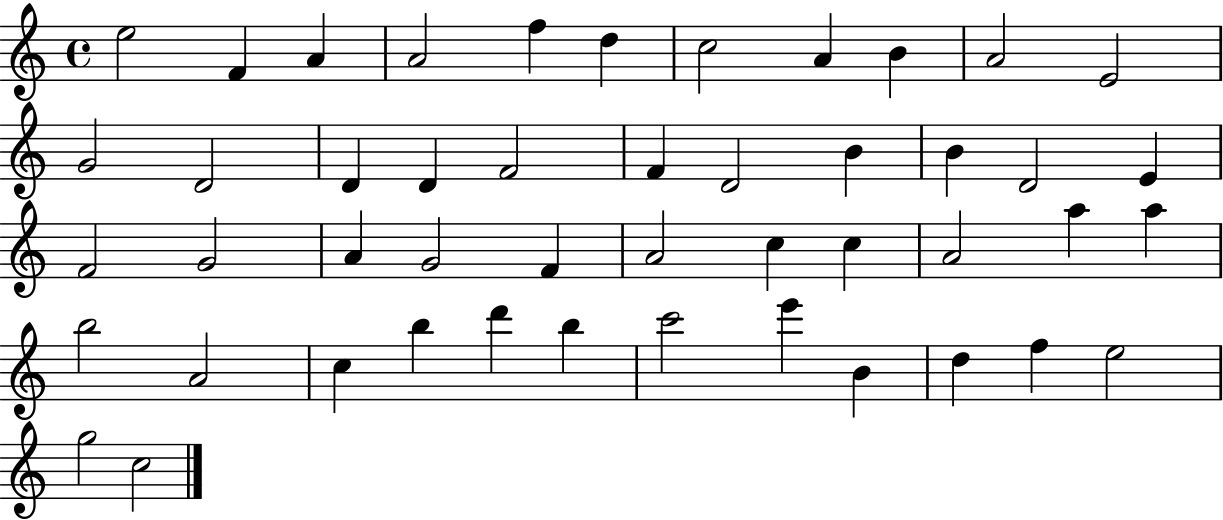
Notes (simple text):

E5/h F4/q A4/q A4/h F5/q D5/q C5/h A4/q B4/q A4/h E4/h G4/h D4/h D4/q D4/q F4/h F4/q D4/h B4/q B4/q D4/h E4/q F4/h G4/h A4/q G4/h F4/q A4/h C5/q C5/q A4/h A5/q A5/q B5/h A4/h C5/q B5/q D6/q B5/q C6/h E6/q B4/q D5/q F5/q E5/h G5/h C5/h